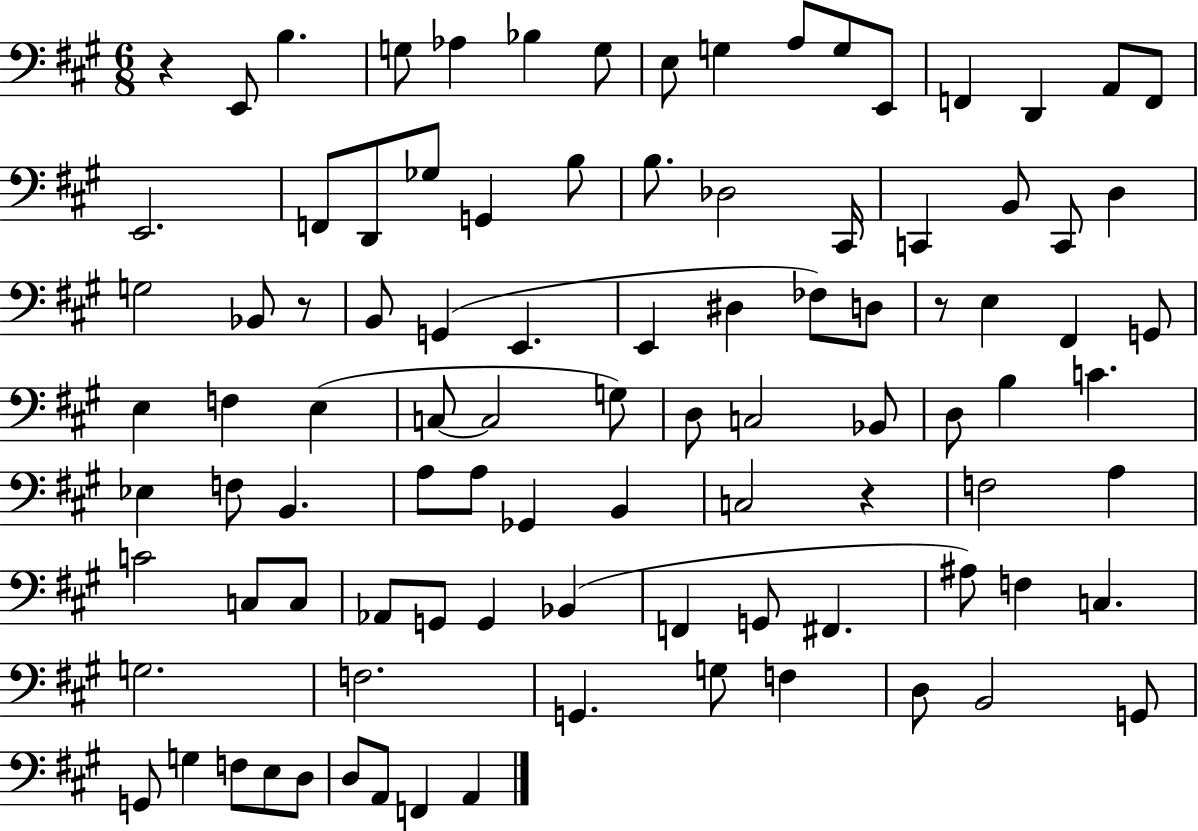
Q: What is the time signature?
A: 6/8